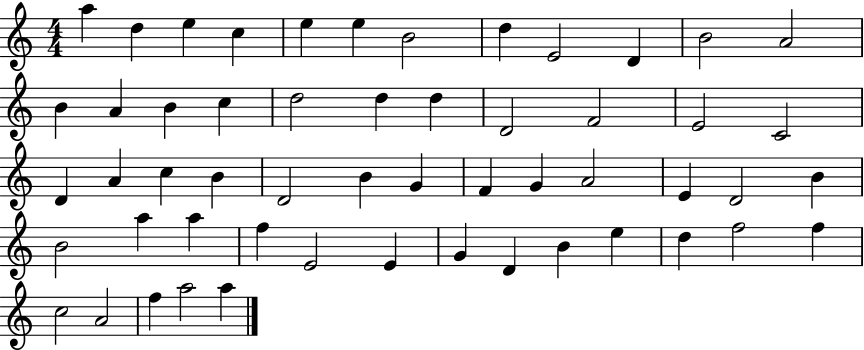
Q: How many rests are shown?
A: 0